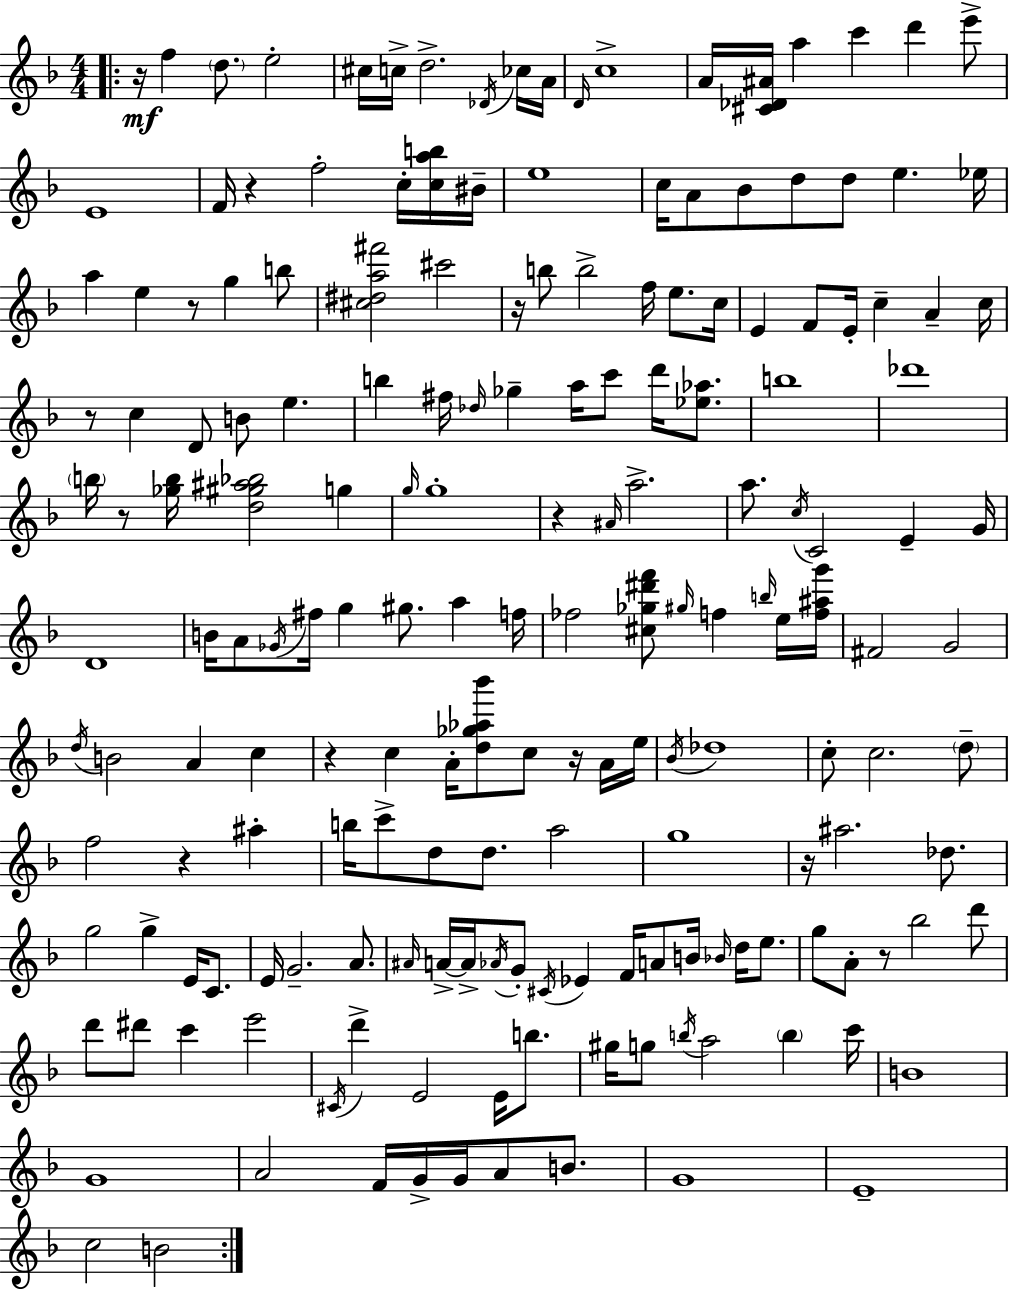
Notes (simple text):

R/s F5/q D5/e. E5/h C#5/s C5/s D5/h. {Db4/s} Cb5/s A4/s {D4/s} C5/w A4/s [C#4,Db4,A#4]/s A5/q C6/q D6/q E6/e E4/w F4/s R/q F5/h C5/s [C5,A5,B5]/s B#4/s E5/w C5/s A4/e Bb4/e D5/e D5/e E5/q. Eb5/s A5/q E5/q R/e G5/q B5/e [C#5,D#5,A5,F#6]/h C#6/h R/s B5/e B5/h F5/s E5/e. C5/s E4/q F4/e E4/s C5/q A4/q C5/s R/e C5/q D4/e B4/e E5/q. B5/q F#5/s {Db5/s} Gb5/q A5/s C6/e D6/s [Eb5,Ab5]/e. B5/w Db6/w B5/s R/e [Gb5,B5]/s [D5,G#5,A#5,Bb5]/h G5/q {G5/s} G5/w R/q {A#4/s} A5/h. A5/e. {C5/s} C4/h E4/q G4/s D4/w B4/s A4/e {Gb4/s} F#5/s G5/q G#5/e. A5/q F5/s Fb5/h [C#5,Gb5,D#6,F6]/e {G#5/s} F5/q {B5/s} E5/s [F5,A#5,G6]/s F#4/h G4/h {D5/s} B4/h A4/q C5/q R/q C5/q A4/s [D5,Gb5,Ab5,Bb6]/e C5/e R/s A4/s E5/s {Bb4/s} Db5/w C5/e C5/h. D5/e F5/h R/q A#5/q B5/s C6/e D5/e D5/e. A5/h G5/w R/s A#5/h. Db5/e. G5/h G5/q E4/s C4/e. E4/s G4/h. A4/e. {A#4/s} A4/s A4/s {Ab4/s} G4/e {C#4/s} Eb4/q F4/s A4/e B4/s {Bb4/s} D5/s E5/e. G5/e A4/e R/e Bb5/h D6/e D6/e D#6/e C6/q E6/h {C#4/s} D6/q E4/h E4/s B5/e. G#5/s G5/e {B5/s} A5/h B5/q C6/s B4/w G4/w A4/h F4/s G4/s G4/s A4/e B4/e. G4/w E4/w C5/h B4/h